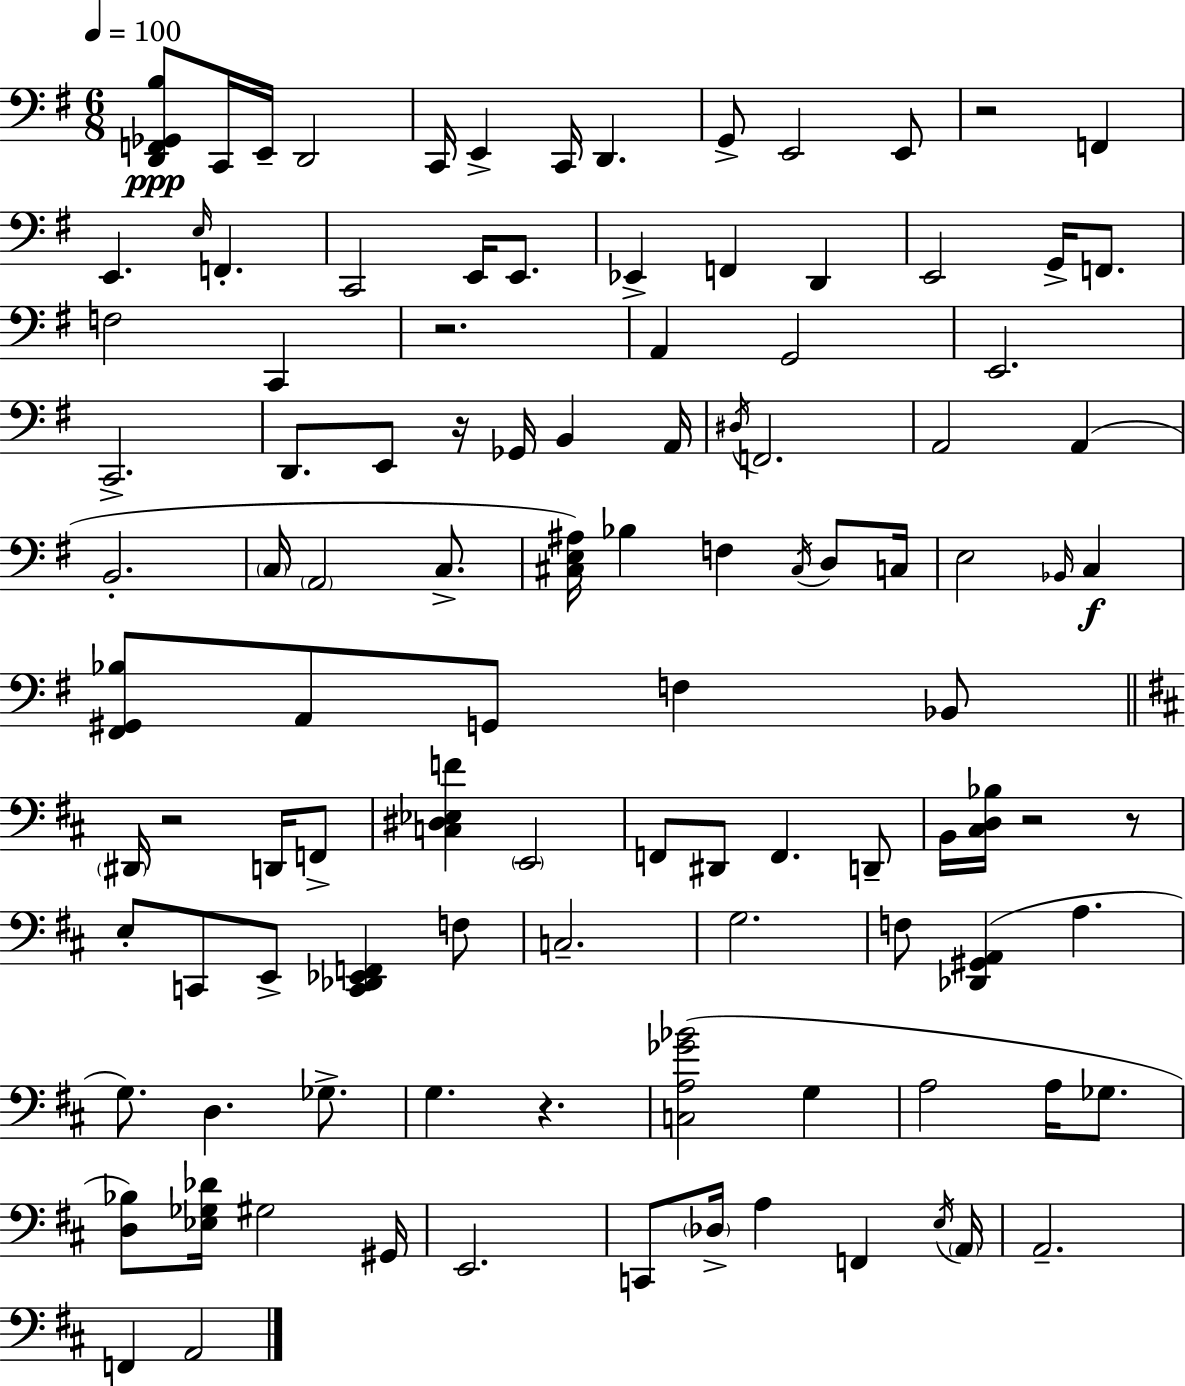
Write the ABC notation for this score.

X:1
T:
M:6/8
L:1/8
Q:1/4=100
K:G clef=bass
!ppp![D,,=F,,_G,,B,] C,,/2 !tenuto!E,,/2 D,,4 | C,,/2 !accent!E,,2 C,,/2 D,,3 | !accent!G,, E,,4 E,, | z4 =F,,2 |
E,,3 {E,/2} .=F,,3 | C,,4 E,,/2 E,,3/2 | !accent!_E,,2 =F,,2 D,,2 | E,,4 !accent!G,,/2 =F,,3/2 |
=F,4 C,,2 | z6 | A,,2 G,,4 | E,,6 |
!accent!C,,6 | D,,3/2 E,, z/2 _G,,/2 B,,2 A,,/2 | {/^D,/2} =F,,6 | A,,4 (A,,2 |
.B,,6 | C,/2 A,,4 !accent!C,3/2 | [^C,E,^A,]/2) _B,2 =F,2 {/^C,/2} D, =C,/2 | E,4 {_B,,/2} !f!C,2 |
[F,,^G,,_B,] A,, =G,, =F,2 _B,, ||
K:D clef=bass
^D,,/2 z4 =D,,/2 !accent!=F,, | [=C,^D,_E,=F]2 =E,,4 | =F,, ^D,, =F,,3 !tenuto!=D,, | B,,/2 [C,D,_B,]/2 z4 z |
.E, =C,, !accent!E,, [=C,,_D,,_E,,=F,,]2 =F, | !tenuto!=C,6 | G,6 | =F, ([_D,,^G,,A,,]2 A,3 |
G,3/2) D,3 !accent!_G,3/2 | G,3 z3 | ([=C,A,_G_B]4 =G,2 | A,4 A,/2 _G,3/2 |
[D,_B,]) [_E,_G,_D]/2 ^G,4 ^G,,/2 | E,,6 | =C,, !accent!_D,/2 A,2 =F,,2 {/E,/2} A,,/2 | !tenuto!A,,6 |
=F,,2 A,,4 |]